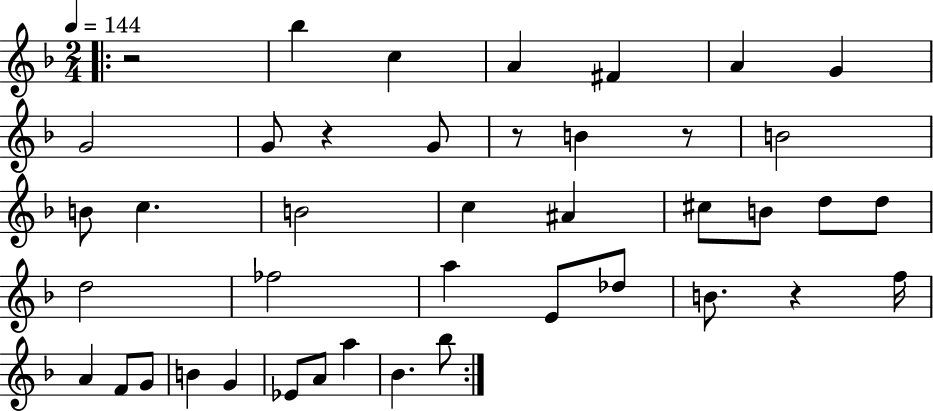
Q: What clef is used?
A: treble